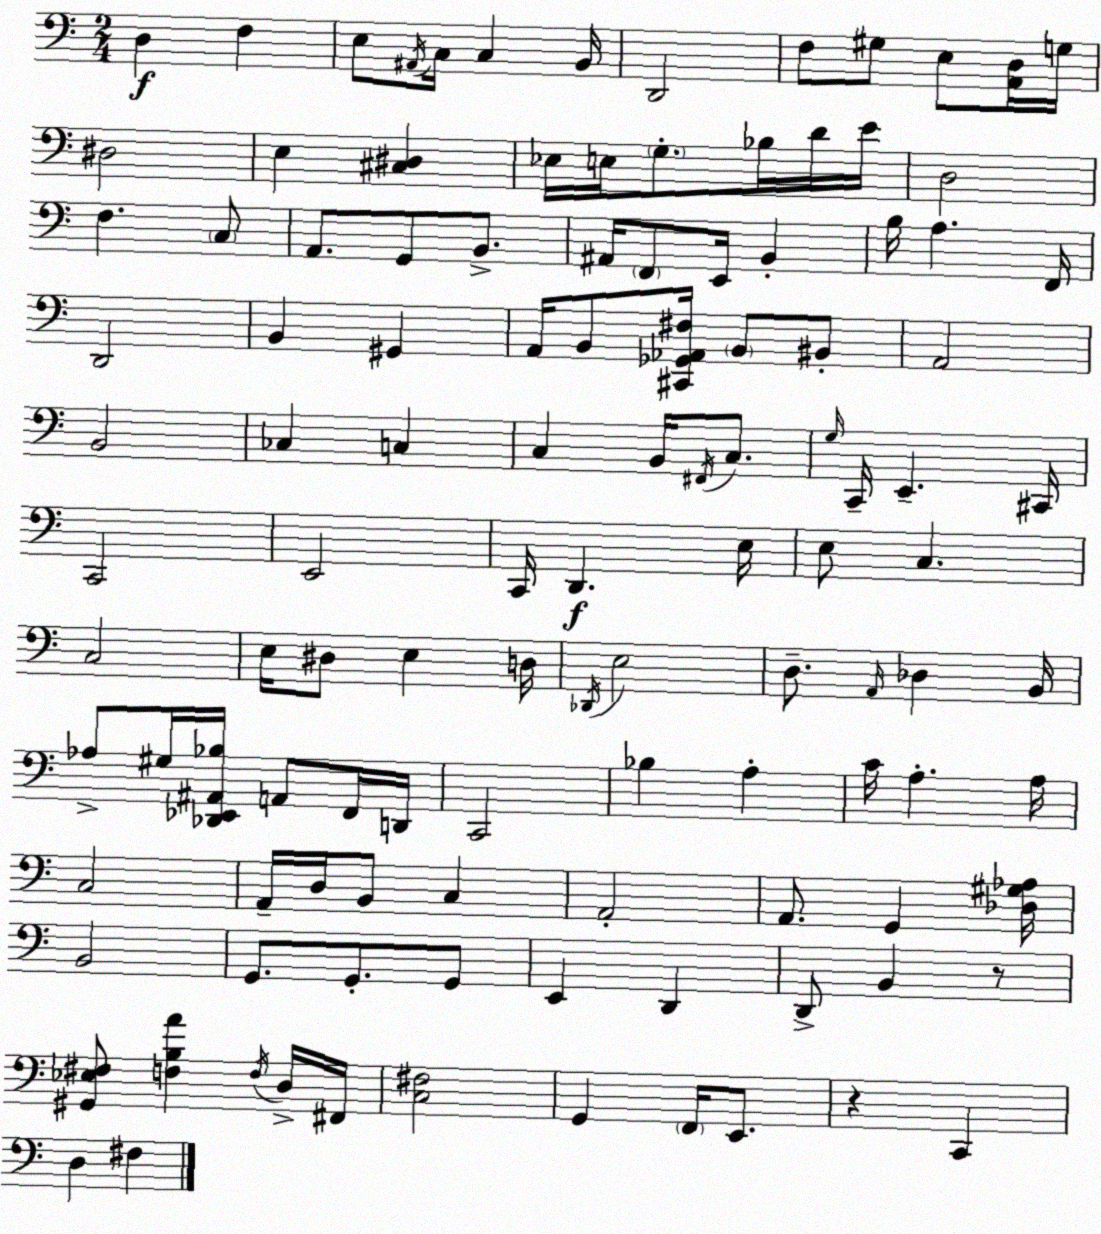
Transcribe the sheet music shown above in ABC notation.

X:1
T:
M:2/4
L:1/8
K:C clef=bass
!f!D,2 F,2 | E, {/^A,,/2} C,/2 C,2 B,,/2 | D,,4 | F, ^G, E, [A,,D,]/2 =G,/2 |
^D,4 | E,2 [^C,^D,]2 | _E,/2 =E,/2 .G,3/2 _B,/2 D/2 =E/2 | D,4 |
F,3 C, | A,,3/2 G,, !accent!B,,3/2 | ^A,,/2 F,, E,,/2 .B,,2 | B,/2 A,3 F,,/2 |
D,,4 | B,,2 ^G,,2 | A,,/2 B,, [^C,,_G,,_A,,^F,]/2 B,, .^B,, | A,,4 |
B,,4 | _C,2 =C,2 | C,2 B,,/2 {/^F,,/2} C,3/2 | {G,/2} !tenuto!C,,/2 !tenuto!E,,3 ^C,,/2 |
C,,4 | E,,4 | C,,/2 !f!D,,3 E,/2 | E, C,3 |
C,4 | E,/2 ^D, E,2 =D,/2 | {/_D,,/2} E,4 | !tenuto!D,3/2 {A,,/2} _D,2 B,,/2 |
!accent!_A, ^G,/2 [_D,,_E,,^A,,_B,]/2 =A,, F,,/2 =D,,/2 | C,,4 | _B,2 .A,2 | C/2 .A,3 A,/2 |
C,4 | !tenuto!A,,/2 D,/2 B,, C,2 | .A,,4 | A,,3/2 G,,2 [_D,^G,_A,]/2 |
B,,4 | G,,3/2 .G,,3/2 G,, | E,,2 D,,2 | !accent!D,, B,,2 z |
[^G,,_E,^F,] [=F,B,A]2 {/=F,/2} !accent!D,/2 ^F,,/2 | [C,^F,]4 | G,,2 F,,/2 E,,3/2 | z2 C,,2 |
D,2 ^F,2 |]